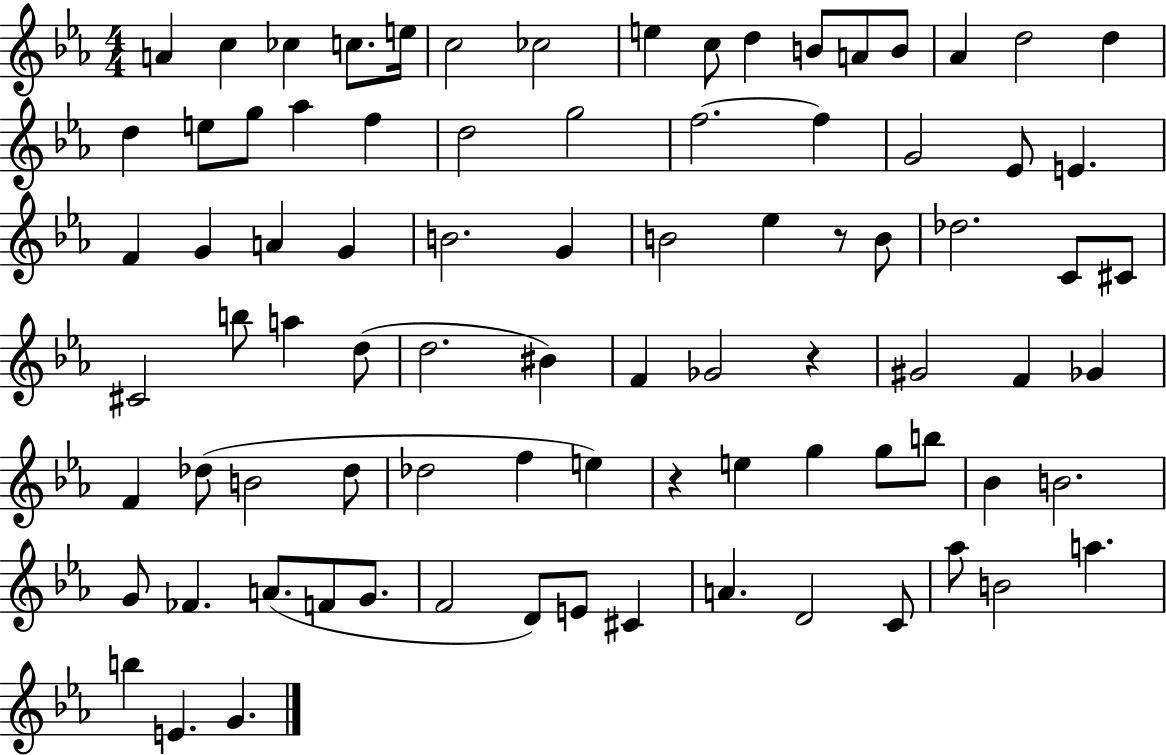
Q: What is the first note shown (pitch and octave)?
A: A4